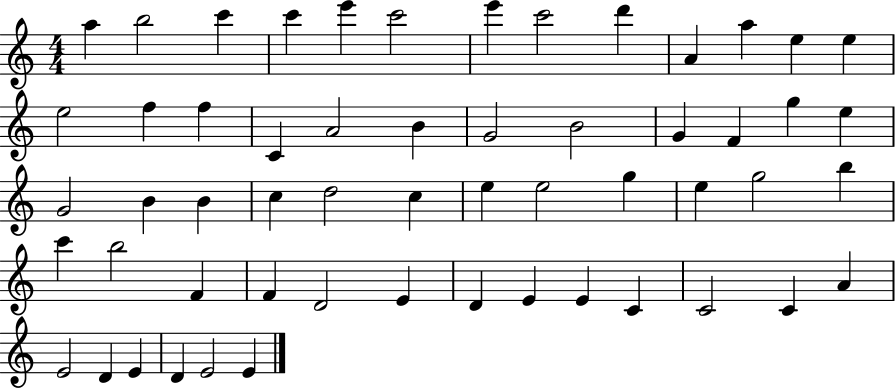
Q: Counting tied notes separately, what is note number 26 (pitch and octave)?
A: G4